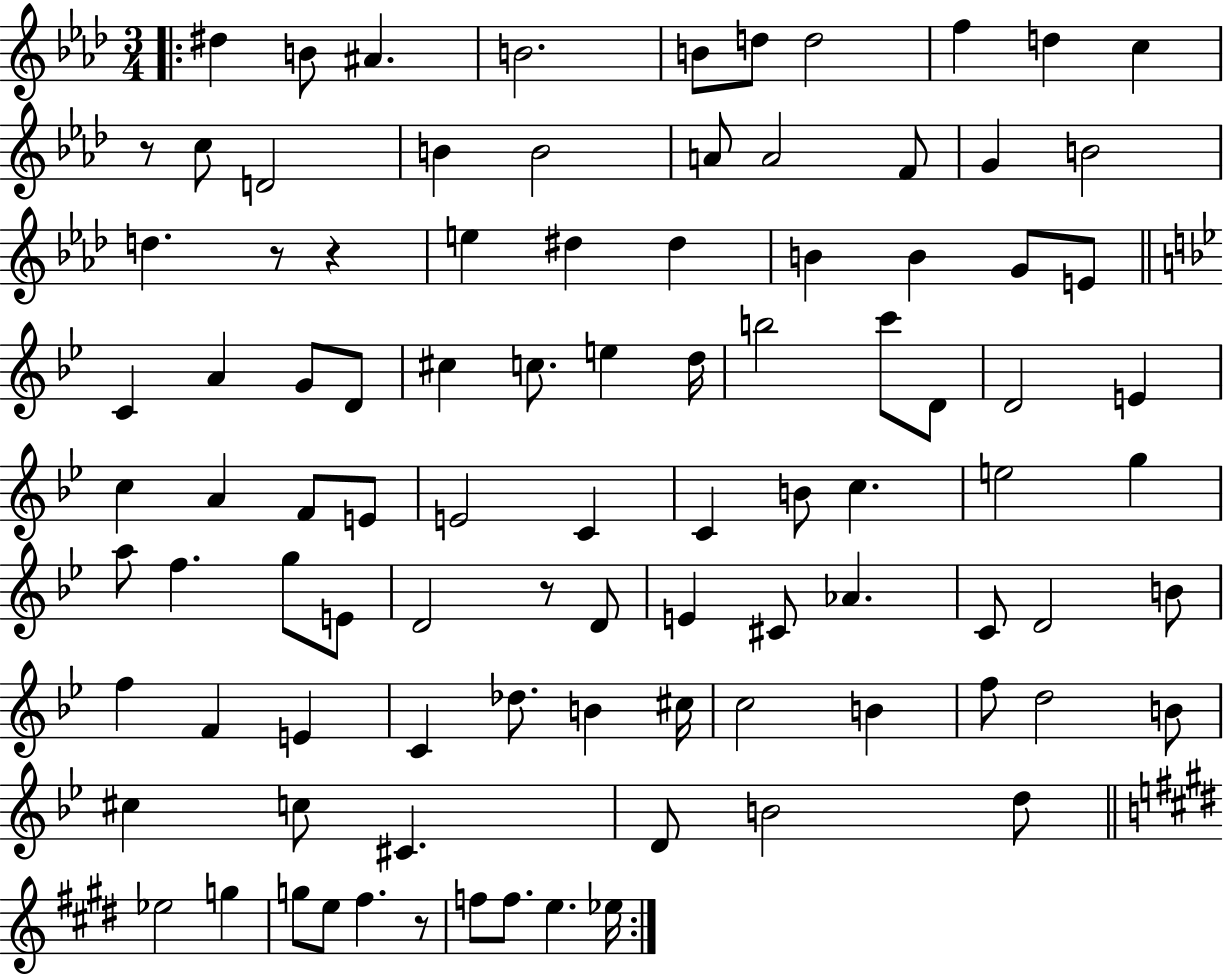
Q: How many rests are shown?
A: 5